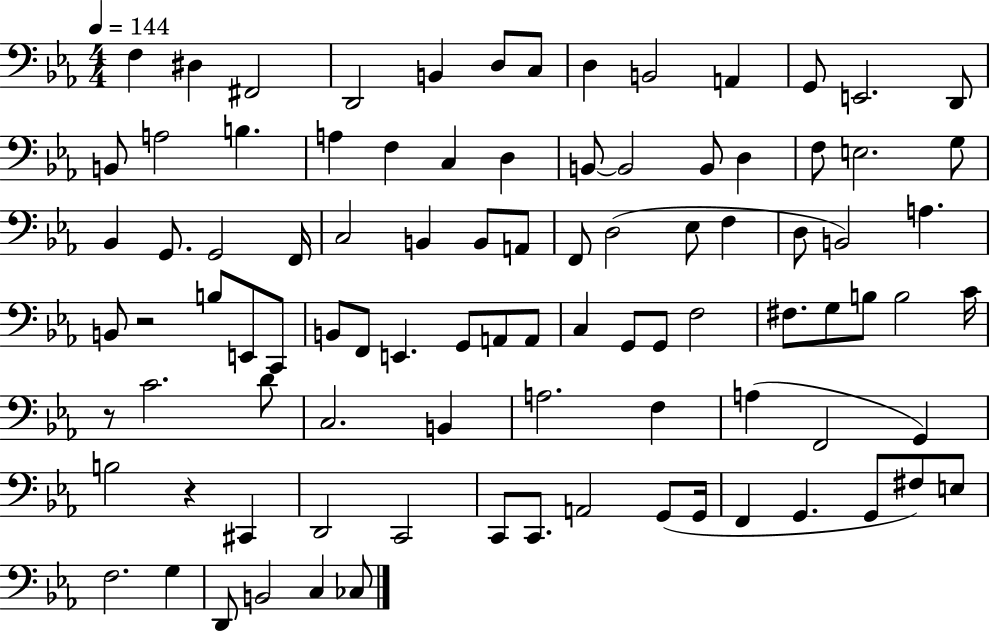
{
  \clef bass
  \numericTimeSignature
  \time 4/4
  \key ees \major
  \tempo 4 = 144
  f4 dis4 fis,2 | d,2 b,4 d8 c8 | d4 b,2 a,4 | g,8 e,2. d,8 | \break b,8 a2 b4. | a4 f4 c4 d4 | b,8~ b,2 b,8 d4 | f8 e2. g8 | \break bes,4 g,8. g,2 f,16 | c2 b,4 b,8 a,8 | f,8 d2( ees8 f4 | d8 b,2) a4. | \break b,8 r2 b8 e,8 c,8 | b,8 f,8 e,4. g,8 a,8 a,8 | c4 g,8 g,8 f2 | fis8. g8 b8 b2 c'16 | \break r8 c'2. d'8 | c2. b,4 | a2. f4 | a4( f,2 g,4) | \break b2 r4 cis,4 | d,2 c,2 | c,8 c,8. a,2 g,8( g,16 | f,4 g,4. g,8 fis8) e8 | \break f2. g4 | d,8 b,2 c4 ces8 | \bar "|."
}